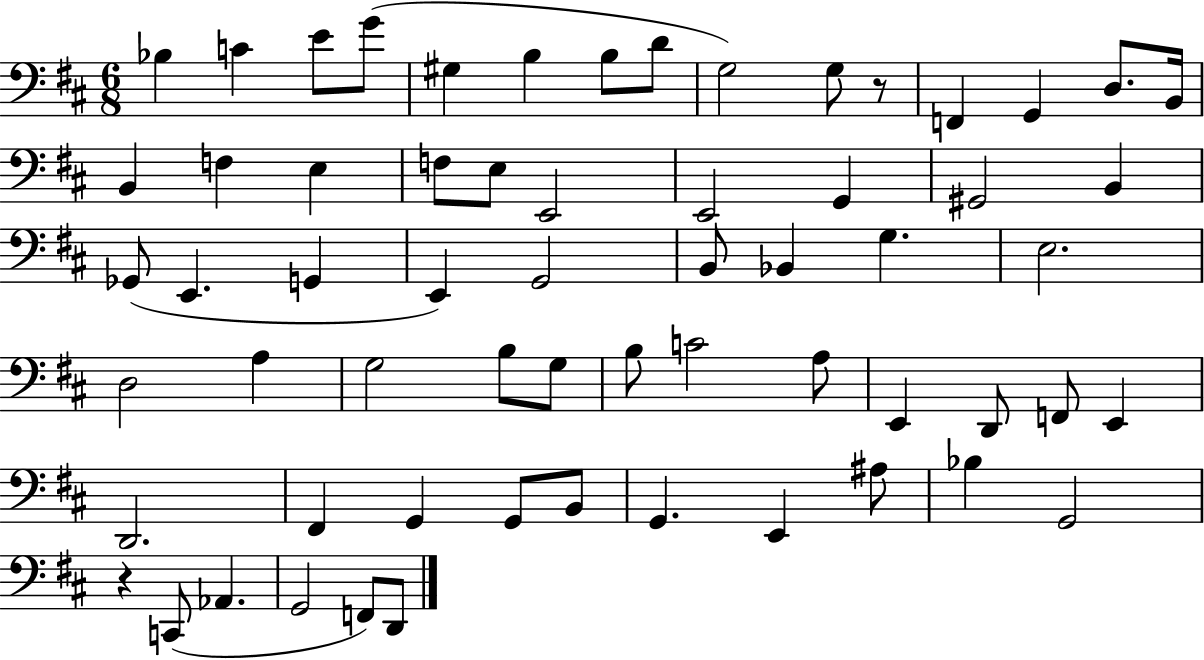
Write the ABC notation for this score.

X:1
T:
M:6/8
L:1/8
K:D clef=bass
_B,2 =C2 E (G | ^G,2 B,2 B, D | G,4) G, z | =F,,2 G,,2 D,3/2 B,,/2 |
B,,2 =F,2 E,2 | =F, E, E,,4 | E,,4 G,,2 | ^G,,4 B,,2 |
(_G,, E,,3 =G,,2 | E,,2) G,,4 | B,, _B,,2 G,3 | E,6 |
D,4 A,2 | G,4 B, G, | B, =C4 A, | E,,2 D,, =F,, E,,2 |
D,,6 | F,,2 G,,2 G,, B,, | G,,3 E,,2 ^A, | _B,2 G,,4 |
z2 (=C,, _A,,3 | G,,4 =F,,) D,, |]